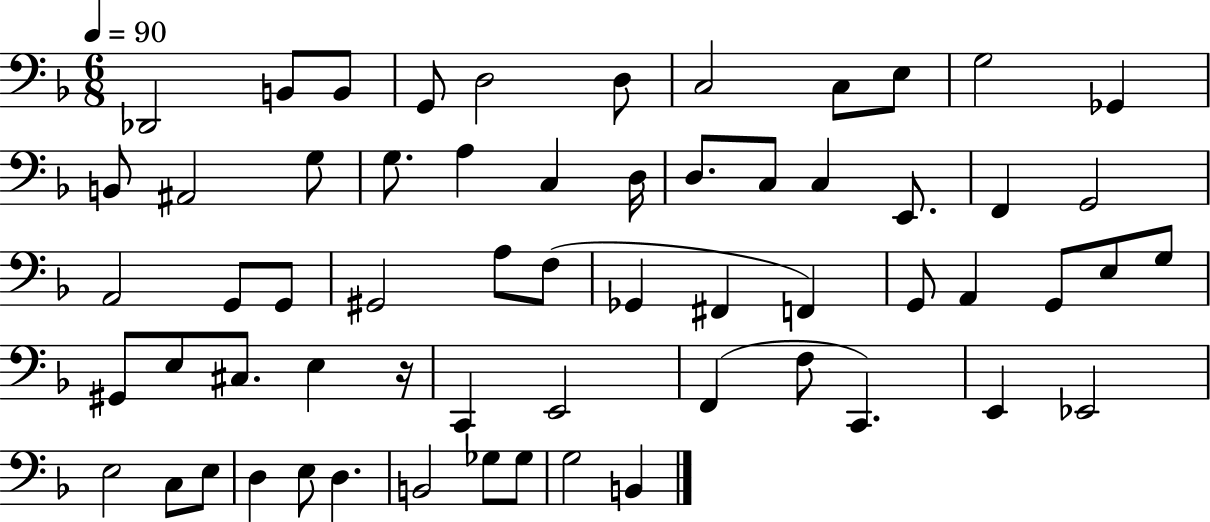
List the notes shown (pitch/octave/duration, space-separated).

Db2/h B2/e B2/e G2/e D3/h D3/e C3/h C3/e E3/e G3/h Gb2/q B2/e A#2/h G3/e G3/e. A3/q C3/q D3/s D3/e. C3/e C3/q E2/e. F2/q G2/h A2/h G2/e G2/e G#2/h A3/e F3/e Gb2/q F#2/q F2/q G2/e A2/q G2/e E3/e G3/e G#2/e E3/e C#3/e. E3/q R/s C2/q E2/h F2/q F3/e C2/q. E2/q Eb2/h E3/h C3/e E3/e D3/q E3/e D3/q. B2/h Gb3/e Gb3/e G3/h B2/q